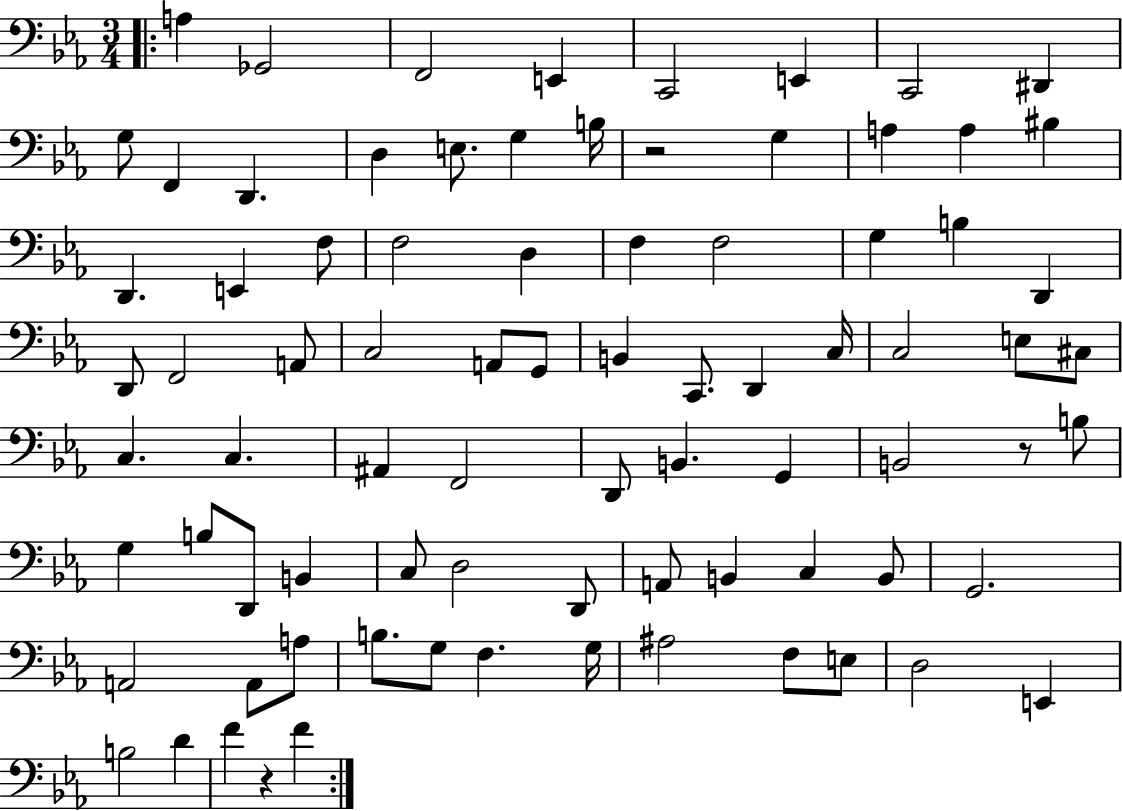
A3/q Gb2/h F2/h E2/q C2/h E2/q C2/h D#2/q G3/e F2/q D2/q. D3/q E3/e. G3/q B3/s R/h G3/q A3/q A3/q B#3/q D2/q. E2/q F3/e F3/h D3/q F3/q F3/h G3/q B3/q D2/q D2/e F2/h A2/e C3/h A2/e G2/e B2/q C2/e. D2/q C3/s C3/h E3/e C#3/e C3/q. C3/q. A#2/q F2/h D2/e B2/q. G2/q B2/h R/e B3/e G3/q B3/e D2/e B2/q C3/e D3/h D2/e A2/e B2/q C3/q B2/e G2/h. A2/h A2/e A3/e B3/e. G3/e F3/q. G3/s A#3/h F3/e E3/e D3/h E2/q B3/h D4/q F4/q R/q F4/q